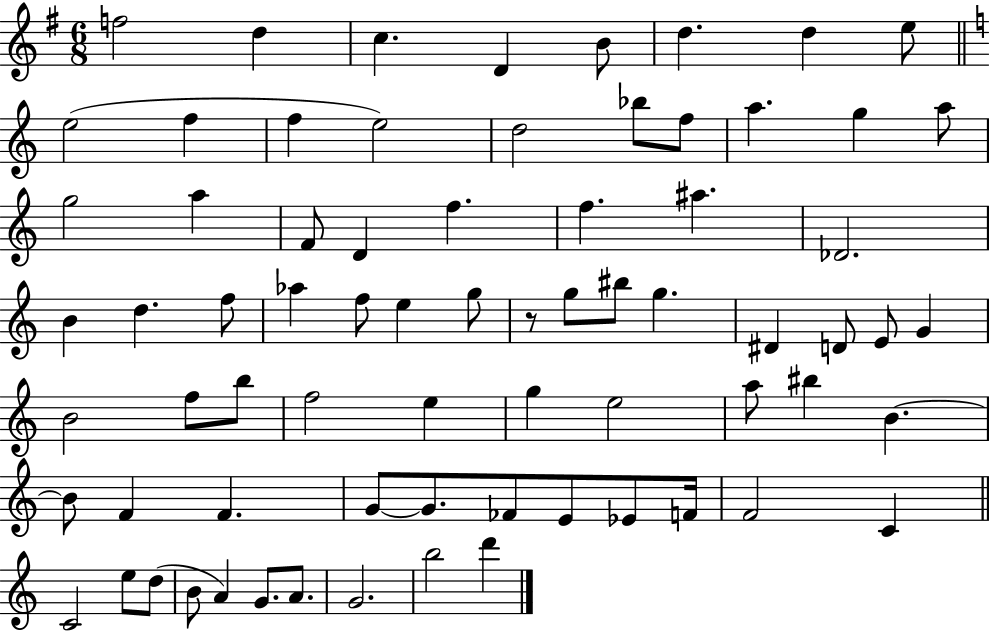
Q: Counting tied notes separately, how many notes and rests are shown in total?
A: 72